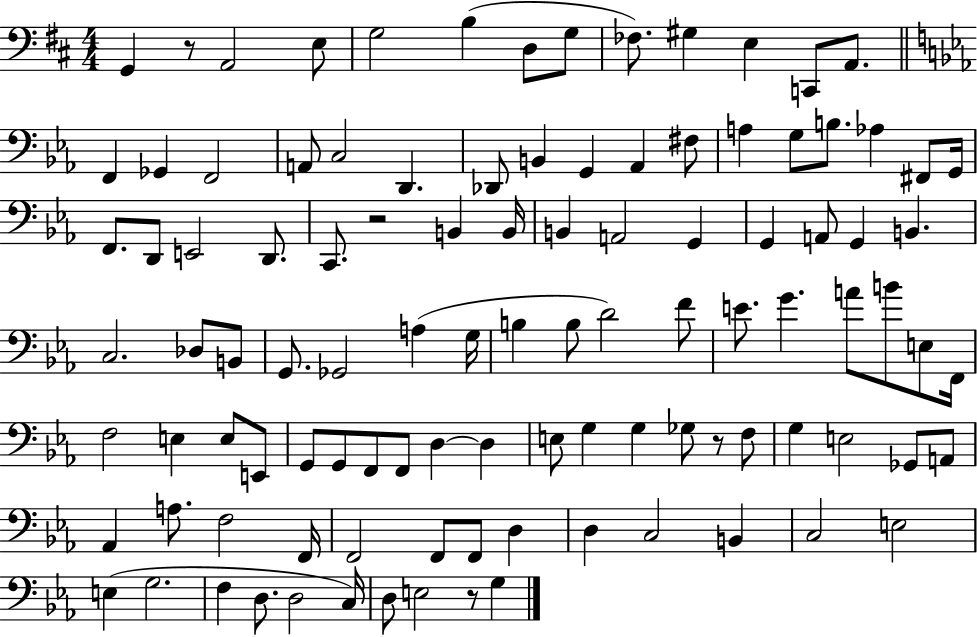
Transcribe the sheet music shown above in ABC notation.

X:1
T:
M:4/4
L:1/8
K:D clef=bass
G,,2 z A,,4 E, | G,4 (B,2 D, G, | _F,3/2) ^G,2 E,2 =C,, A,,3/2 ||
K:Cm clef=bass
F,,2 _G,,2 F,,4 | =A,, C,4 D,,3 | _D,, =B,,2 G,,2 A,,2 ^F, | =A,2 G, =B,3/2 _A,2 ^F,, G,,/2 |
F,,3/2 D,, =E,,4 D,,3/2 | C,,3/2 z4 =B,,2 =B,,/2 | =B,,2 =A,,4 G,,2 | G,,2 =A,, G,,2 =B,,3 |
C,6 _D, =B,, | G,,3/2 _G,,4 (=A,2 =G,/2 | =B,2 =B, D4) F | =E3/2 G3 =A =B =E, F,,/2 |
F,4 =E,2 =E, =E,, | G,, G,, F,, F,, D,2- D,2 | =E, G,2 G,2 _G, z F, | G,2 =E,4 _G,, =A,, |
A,,2 =A,3/2 F,4 F,,/2 | F,,4 F,, F,, D,2 | D,2 C,4 =B,,2 | C,4 =E,4 |
(=E,2 G,6 | F,2 D,3/2 D,4 C,/2) | D, =E,4 z G,2 |]